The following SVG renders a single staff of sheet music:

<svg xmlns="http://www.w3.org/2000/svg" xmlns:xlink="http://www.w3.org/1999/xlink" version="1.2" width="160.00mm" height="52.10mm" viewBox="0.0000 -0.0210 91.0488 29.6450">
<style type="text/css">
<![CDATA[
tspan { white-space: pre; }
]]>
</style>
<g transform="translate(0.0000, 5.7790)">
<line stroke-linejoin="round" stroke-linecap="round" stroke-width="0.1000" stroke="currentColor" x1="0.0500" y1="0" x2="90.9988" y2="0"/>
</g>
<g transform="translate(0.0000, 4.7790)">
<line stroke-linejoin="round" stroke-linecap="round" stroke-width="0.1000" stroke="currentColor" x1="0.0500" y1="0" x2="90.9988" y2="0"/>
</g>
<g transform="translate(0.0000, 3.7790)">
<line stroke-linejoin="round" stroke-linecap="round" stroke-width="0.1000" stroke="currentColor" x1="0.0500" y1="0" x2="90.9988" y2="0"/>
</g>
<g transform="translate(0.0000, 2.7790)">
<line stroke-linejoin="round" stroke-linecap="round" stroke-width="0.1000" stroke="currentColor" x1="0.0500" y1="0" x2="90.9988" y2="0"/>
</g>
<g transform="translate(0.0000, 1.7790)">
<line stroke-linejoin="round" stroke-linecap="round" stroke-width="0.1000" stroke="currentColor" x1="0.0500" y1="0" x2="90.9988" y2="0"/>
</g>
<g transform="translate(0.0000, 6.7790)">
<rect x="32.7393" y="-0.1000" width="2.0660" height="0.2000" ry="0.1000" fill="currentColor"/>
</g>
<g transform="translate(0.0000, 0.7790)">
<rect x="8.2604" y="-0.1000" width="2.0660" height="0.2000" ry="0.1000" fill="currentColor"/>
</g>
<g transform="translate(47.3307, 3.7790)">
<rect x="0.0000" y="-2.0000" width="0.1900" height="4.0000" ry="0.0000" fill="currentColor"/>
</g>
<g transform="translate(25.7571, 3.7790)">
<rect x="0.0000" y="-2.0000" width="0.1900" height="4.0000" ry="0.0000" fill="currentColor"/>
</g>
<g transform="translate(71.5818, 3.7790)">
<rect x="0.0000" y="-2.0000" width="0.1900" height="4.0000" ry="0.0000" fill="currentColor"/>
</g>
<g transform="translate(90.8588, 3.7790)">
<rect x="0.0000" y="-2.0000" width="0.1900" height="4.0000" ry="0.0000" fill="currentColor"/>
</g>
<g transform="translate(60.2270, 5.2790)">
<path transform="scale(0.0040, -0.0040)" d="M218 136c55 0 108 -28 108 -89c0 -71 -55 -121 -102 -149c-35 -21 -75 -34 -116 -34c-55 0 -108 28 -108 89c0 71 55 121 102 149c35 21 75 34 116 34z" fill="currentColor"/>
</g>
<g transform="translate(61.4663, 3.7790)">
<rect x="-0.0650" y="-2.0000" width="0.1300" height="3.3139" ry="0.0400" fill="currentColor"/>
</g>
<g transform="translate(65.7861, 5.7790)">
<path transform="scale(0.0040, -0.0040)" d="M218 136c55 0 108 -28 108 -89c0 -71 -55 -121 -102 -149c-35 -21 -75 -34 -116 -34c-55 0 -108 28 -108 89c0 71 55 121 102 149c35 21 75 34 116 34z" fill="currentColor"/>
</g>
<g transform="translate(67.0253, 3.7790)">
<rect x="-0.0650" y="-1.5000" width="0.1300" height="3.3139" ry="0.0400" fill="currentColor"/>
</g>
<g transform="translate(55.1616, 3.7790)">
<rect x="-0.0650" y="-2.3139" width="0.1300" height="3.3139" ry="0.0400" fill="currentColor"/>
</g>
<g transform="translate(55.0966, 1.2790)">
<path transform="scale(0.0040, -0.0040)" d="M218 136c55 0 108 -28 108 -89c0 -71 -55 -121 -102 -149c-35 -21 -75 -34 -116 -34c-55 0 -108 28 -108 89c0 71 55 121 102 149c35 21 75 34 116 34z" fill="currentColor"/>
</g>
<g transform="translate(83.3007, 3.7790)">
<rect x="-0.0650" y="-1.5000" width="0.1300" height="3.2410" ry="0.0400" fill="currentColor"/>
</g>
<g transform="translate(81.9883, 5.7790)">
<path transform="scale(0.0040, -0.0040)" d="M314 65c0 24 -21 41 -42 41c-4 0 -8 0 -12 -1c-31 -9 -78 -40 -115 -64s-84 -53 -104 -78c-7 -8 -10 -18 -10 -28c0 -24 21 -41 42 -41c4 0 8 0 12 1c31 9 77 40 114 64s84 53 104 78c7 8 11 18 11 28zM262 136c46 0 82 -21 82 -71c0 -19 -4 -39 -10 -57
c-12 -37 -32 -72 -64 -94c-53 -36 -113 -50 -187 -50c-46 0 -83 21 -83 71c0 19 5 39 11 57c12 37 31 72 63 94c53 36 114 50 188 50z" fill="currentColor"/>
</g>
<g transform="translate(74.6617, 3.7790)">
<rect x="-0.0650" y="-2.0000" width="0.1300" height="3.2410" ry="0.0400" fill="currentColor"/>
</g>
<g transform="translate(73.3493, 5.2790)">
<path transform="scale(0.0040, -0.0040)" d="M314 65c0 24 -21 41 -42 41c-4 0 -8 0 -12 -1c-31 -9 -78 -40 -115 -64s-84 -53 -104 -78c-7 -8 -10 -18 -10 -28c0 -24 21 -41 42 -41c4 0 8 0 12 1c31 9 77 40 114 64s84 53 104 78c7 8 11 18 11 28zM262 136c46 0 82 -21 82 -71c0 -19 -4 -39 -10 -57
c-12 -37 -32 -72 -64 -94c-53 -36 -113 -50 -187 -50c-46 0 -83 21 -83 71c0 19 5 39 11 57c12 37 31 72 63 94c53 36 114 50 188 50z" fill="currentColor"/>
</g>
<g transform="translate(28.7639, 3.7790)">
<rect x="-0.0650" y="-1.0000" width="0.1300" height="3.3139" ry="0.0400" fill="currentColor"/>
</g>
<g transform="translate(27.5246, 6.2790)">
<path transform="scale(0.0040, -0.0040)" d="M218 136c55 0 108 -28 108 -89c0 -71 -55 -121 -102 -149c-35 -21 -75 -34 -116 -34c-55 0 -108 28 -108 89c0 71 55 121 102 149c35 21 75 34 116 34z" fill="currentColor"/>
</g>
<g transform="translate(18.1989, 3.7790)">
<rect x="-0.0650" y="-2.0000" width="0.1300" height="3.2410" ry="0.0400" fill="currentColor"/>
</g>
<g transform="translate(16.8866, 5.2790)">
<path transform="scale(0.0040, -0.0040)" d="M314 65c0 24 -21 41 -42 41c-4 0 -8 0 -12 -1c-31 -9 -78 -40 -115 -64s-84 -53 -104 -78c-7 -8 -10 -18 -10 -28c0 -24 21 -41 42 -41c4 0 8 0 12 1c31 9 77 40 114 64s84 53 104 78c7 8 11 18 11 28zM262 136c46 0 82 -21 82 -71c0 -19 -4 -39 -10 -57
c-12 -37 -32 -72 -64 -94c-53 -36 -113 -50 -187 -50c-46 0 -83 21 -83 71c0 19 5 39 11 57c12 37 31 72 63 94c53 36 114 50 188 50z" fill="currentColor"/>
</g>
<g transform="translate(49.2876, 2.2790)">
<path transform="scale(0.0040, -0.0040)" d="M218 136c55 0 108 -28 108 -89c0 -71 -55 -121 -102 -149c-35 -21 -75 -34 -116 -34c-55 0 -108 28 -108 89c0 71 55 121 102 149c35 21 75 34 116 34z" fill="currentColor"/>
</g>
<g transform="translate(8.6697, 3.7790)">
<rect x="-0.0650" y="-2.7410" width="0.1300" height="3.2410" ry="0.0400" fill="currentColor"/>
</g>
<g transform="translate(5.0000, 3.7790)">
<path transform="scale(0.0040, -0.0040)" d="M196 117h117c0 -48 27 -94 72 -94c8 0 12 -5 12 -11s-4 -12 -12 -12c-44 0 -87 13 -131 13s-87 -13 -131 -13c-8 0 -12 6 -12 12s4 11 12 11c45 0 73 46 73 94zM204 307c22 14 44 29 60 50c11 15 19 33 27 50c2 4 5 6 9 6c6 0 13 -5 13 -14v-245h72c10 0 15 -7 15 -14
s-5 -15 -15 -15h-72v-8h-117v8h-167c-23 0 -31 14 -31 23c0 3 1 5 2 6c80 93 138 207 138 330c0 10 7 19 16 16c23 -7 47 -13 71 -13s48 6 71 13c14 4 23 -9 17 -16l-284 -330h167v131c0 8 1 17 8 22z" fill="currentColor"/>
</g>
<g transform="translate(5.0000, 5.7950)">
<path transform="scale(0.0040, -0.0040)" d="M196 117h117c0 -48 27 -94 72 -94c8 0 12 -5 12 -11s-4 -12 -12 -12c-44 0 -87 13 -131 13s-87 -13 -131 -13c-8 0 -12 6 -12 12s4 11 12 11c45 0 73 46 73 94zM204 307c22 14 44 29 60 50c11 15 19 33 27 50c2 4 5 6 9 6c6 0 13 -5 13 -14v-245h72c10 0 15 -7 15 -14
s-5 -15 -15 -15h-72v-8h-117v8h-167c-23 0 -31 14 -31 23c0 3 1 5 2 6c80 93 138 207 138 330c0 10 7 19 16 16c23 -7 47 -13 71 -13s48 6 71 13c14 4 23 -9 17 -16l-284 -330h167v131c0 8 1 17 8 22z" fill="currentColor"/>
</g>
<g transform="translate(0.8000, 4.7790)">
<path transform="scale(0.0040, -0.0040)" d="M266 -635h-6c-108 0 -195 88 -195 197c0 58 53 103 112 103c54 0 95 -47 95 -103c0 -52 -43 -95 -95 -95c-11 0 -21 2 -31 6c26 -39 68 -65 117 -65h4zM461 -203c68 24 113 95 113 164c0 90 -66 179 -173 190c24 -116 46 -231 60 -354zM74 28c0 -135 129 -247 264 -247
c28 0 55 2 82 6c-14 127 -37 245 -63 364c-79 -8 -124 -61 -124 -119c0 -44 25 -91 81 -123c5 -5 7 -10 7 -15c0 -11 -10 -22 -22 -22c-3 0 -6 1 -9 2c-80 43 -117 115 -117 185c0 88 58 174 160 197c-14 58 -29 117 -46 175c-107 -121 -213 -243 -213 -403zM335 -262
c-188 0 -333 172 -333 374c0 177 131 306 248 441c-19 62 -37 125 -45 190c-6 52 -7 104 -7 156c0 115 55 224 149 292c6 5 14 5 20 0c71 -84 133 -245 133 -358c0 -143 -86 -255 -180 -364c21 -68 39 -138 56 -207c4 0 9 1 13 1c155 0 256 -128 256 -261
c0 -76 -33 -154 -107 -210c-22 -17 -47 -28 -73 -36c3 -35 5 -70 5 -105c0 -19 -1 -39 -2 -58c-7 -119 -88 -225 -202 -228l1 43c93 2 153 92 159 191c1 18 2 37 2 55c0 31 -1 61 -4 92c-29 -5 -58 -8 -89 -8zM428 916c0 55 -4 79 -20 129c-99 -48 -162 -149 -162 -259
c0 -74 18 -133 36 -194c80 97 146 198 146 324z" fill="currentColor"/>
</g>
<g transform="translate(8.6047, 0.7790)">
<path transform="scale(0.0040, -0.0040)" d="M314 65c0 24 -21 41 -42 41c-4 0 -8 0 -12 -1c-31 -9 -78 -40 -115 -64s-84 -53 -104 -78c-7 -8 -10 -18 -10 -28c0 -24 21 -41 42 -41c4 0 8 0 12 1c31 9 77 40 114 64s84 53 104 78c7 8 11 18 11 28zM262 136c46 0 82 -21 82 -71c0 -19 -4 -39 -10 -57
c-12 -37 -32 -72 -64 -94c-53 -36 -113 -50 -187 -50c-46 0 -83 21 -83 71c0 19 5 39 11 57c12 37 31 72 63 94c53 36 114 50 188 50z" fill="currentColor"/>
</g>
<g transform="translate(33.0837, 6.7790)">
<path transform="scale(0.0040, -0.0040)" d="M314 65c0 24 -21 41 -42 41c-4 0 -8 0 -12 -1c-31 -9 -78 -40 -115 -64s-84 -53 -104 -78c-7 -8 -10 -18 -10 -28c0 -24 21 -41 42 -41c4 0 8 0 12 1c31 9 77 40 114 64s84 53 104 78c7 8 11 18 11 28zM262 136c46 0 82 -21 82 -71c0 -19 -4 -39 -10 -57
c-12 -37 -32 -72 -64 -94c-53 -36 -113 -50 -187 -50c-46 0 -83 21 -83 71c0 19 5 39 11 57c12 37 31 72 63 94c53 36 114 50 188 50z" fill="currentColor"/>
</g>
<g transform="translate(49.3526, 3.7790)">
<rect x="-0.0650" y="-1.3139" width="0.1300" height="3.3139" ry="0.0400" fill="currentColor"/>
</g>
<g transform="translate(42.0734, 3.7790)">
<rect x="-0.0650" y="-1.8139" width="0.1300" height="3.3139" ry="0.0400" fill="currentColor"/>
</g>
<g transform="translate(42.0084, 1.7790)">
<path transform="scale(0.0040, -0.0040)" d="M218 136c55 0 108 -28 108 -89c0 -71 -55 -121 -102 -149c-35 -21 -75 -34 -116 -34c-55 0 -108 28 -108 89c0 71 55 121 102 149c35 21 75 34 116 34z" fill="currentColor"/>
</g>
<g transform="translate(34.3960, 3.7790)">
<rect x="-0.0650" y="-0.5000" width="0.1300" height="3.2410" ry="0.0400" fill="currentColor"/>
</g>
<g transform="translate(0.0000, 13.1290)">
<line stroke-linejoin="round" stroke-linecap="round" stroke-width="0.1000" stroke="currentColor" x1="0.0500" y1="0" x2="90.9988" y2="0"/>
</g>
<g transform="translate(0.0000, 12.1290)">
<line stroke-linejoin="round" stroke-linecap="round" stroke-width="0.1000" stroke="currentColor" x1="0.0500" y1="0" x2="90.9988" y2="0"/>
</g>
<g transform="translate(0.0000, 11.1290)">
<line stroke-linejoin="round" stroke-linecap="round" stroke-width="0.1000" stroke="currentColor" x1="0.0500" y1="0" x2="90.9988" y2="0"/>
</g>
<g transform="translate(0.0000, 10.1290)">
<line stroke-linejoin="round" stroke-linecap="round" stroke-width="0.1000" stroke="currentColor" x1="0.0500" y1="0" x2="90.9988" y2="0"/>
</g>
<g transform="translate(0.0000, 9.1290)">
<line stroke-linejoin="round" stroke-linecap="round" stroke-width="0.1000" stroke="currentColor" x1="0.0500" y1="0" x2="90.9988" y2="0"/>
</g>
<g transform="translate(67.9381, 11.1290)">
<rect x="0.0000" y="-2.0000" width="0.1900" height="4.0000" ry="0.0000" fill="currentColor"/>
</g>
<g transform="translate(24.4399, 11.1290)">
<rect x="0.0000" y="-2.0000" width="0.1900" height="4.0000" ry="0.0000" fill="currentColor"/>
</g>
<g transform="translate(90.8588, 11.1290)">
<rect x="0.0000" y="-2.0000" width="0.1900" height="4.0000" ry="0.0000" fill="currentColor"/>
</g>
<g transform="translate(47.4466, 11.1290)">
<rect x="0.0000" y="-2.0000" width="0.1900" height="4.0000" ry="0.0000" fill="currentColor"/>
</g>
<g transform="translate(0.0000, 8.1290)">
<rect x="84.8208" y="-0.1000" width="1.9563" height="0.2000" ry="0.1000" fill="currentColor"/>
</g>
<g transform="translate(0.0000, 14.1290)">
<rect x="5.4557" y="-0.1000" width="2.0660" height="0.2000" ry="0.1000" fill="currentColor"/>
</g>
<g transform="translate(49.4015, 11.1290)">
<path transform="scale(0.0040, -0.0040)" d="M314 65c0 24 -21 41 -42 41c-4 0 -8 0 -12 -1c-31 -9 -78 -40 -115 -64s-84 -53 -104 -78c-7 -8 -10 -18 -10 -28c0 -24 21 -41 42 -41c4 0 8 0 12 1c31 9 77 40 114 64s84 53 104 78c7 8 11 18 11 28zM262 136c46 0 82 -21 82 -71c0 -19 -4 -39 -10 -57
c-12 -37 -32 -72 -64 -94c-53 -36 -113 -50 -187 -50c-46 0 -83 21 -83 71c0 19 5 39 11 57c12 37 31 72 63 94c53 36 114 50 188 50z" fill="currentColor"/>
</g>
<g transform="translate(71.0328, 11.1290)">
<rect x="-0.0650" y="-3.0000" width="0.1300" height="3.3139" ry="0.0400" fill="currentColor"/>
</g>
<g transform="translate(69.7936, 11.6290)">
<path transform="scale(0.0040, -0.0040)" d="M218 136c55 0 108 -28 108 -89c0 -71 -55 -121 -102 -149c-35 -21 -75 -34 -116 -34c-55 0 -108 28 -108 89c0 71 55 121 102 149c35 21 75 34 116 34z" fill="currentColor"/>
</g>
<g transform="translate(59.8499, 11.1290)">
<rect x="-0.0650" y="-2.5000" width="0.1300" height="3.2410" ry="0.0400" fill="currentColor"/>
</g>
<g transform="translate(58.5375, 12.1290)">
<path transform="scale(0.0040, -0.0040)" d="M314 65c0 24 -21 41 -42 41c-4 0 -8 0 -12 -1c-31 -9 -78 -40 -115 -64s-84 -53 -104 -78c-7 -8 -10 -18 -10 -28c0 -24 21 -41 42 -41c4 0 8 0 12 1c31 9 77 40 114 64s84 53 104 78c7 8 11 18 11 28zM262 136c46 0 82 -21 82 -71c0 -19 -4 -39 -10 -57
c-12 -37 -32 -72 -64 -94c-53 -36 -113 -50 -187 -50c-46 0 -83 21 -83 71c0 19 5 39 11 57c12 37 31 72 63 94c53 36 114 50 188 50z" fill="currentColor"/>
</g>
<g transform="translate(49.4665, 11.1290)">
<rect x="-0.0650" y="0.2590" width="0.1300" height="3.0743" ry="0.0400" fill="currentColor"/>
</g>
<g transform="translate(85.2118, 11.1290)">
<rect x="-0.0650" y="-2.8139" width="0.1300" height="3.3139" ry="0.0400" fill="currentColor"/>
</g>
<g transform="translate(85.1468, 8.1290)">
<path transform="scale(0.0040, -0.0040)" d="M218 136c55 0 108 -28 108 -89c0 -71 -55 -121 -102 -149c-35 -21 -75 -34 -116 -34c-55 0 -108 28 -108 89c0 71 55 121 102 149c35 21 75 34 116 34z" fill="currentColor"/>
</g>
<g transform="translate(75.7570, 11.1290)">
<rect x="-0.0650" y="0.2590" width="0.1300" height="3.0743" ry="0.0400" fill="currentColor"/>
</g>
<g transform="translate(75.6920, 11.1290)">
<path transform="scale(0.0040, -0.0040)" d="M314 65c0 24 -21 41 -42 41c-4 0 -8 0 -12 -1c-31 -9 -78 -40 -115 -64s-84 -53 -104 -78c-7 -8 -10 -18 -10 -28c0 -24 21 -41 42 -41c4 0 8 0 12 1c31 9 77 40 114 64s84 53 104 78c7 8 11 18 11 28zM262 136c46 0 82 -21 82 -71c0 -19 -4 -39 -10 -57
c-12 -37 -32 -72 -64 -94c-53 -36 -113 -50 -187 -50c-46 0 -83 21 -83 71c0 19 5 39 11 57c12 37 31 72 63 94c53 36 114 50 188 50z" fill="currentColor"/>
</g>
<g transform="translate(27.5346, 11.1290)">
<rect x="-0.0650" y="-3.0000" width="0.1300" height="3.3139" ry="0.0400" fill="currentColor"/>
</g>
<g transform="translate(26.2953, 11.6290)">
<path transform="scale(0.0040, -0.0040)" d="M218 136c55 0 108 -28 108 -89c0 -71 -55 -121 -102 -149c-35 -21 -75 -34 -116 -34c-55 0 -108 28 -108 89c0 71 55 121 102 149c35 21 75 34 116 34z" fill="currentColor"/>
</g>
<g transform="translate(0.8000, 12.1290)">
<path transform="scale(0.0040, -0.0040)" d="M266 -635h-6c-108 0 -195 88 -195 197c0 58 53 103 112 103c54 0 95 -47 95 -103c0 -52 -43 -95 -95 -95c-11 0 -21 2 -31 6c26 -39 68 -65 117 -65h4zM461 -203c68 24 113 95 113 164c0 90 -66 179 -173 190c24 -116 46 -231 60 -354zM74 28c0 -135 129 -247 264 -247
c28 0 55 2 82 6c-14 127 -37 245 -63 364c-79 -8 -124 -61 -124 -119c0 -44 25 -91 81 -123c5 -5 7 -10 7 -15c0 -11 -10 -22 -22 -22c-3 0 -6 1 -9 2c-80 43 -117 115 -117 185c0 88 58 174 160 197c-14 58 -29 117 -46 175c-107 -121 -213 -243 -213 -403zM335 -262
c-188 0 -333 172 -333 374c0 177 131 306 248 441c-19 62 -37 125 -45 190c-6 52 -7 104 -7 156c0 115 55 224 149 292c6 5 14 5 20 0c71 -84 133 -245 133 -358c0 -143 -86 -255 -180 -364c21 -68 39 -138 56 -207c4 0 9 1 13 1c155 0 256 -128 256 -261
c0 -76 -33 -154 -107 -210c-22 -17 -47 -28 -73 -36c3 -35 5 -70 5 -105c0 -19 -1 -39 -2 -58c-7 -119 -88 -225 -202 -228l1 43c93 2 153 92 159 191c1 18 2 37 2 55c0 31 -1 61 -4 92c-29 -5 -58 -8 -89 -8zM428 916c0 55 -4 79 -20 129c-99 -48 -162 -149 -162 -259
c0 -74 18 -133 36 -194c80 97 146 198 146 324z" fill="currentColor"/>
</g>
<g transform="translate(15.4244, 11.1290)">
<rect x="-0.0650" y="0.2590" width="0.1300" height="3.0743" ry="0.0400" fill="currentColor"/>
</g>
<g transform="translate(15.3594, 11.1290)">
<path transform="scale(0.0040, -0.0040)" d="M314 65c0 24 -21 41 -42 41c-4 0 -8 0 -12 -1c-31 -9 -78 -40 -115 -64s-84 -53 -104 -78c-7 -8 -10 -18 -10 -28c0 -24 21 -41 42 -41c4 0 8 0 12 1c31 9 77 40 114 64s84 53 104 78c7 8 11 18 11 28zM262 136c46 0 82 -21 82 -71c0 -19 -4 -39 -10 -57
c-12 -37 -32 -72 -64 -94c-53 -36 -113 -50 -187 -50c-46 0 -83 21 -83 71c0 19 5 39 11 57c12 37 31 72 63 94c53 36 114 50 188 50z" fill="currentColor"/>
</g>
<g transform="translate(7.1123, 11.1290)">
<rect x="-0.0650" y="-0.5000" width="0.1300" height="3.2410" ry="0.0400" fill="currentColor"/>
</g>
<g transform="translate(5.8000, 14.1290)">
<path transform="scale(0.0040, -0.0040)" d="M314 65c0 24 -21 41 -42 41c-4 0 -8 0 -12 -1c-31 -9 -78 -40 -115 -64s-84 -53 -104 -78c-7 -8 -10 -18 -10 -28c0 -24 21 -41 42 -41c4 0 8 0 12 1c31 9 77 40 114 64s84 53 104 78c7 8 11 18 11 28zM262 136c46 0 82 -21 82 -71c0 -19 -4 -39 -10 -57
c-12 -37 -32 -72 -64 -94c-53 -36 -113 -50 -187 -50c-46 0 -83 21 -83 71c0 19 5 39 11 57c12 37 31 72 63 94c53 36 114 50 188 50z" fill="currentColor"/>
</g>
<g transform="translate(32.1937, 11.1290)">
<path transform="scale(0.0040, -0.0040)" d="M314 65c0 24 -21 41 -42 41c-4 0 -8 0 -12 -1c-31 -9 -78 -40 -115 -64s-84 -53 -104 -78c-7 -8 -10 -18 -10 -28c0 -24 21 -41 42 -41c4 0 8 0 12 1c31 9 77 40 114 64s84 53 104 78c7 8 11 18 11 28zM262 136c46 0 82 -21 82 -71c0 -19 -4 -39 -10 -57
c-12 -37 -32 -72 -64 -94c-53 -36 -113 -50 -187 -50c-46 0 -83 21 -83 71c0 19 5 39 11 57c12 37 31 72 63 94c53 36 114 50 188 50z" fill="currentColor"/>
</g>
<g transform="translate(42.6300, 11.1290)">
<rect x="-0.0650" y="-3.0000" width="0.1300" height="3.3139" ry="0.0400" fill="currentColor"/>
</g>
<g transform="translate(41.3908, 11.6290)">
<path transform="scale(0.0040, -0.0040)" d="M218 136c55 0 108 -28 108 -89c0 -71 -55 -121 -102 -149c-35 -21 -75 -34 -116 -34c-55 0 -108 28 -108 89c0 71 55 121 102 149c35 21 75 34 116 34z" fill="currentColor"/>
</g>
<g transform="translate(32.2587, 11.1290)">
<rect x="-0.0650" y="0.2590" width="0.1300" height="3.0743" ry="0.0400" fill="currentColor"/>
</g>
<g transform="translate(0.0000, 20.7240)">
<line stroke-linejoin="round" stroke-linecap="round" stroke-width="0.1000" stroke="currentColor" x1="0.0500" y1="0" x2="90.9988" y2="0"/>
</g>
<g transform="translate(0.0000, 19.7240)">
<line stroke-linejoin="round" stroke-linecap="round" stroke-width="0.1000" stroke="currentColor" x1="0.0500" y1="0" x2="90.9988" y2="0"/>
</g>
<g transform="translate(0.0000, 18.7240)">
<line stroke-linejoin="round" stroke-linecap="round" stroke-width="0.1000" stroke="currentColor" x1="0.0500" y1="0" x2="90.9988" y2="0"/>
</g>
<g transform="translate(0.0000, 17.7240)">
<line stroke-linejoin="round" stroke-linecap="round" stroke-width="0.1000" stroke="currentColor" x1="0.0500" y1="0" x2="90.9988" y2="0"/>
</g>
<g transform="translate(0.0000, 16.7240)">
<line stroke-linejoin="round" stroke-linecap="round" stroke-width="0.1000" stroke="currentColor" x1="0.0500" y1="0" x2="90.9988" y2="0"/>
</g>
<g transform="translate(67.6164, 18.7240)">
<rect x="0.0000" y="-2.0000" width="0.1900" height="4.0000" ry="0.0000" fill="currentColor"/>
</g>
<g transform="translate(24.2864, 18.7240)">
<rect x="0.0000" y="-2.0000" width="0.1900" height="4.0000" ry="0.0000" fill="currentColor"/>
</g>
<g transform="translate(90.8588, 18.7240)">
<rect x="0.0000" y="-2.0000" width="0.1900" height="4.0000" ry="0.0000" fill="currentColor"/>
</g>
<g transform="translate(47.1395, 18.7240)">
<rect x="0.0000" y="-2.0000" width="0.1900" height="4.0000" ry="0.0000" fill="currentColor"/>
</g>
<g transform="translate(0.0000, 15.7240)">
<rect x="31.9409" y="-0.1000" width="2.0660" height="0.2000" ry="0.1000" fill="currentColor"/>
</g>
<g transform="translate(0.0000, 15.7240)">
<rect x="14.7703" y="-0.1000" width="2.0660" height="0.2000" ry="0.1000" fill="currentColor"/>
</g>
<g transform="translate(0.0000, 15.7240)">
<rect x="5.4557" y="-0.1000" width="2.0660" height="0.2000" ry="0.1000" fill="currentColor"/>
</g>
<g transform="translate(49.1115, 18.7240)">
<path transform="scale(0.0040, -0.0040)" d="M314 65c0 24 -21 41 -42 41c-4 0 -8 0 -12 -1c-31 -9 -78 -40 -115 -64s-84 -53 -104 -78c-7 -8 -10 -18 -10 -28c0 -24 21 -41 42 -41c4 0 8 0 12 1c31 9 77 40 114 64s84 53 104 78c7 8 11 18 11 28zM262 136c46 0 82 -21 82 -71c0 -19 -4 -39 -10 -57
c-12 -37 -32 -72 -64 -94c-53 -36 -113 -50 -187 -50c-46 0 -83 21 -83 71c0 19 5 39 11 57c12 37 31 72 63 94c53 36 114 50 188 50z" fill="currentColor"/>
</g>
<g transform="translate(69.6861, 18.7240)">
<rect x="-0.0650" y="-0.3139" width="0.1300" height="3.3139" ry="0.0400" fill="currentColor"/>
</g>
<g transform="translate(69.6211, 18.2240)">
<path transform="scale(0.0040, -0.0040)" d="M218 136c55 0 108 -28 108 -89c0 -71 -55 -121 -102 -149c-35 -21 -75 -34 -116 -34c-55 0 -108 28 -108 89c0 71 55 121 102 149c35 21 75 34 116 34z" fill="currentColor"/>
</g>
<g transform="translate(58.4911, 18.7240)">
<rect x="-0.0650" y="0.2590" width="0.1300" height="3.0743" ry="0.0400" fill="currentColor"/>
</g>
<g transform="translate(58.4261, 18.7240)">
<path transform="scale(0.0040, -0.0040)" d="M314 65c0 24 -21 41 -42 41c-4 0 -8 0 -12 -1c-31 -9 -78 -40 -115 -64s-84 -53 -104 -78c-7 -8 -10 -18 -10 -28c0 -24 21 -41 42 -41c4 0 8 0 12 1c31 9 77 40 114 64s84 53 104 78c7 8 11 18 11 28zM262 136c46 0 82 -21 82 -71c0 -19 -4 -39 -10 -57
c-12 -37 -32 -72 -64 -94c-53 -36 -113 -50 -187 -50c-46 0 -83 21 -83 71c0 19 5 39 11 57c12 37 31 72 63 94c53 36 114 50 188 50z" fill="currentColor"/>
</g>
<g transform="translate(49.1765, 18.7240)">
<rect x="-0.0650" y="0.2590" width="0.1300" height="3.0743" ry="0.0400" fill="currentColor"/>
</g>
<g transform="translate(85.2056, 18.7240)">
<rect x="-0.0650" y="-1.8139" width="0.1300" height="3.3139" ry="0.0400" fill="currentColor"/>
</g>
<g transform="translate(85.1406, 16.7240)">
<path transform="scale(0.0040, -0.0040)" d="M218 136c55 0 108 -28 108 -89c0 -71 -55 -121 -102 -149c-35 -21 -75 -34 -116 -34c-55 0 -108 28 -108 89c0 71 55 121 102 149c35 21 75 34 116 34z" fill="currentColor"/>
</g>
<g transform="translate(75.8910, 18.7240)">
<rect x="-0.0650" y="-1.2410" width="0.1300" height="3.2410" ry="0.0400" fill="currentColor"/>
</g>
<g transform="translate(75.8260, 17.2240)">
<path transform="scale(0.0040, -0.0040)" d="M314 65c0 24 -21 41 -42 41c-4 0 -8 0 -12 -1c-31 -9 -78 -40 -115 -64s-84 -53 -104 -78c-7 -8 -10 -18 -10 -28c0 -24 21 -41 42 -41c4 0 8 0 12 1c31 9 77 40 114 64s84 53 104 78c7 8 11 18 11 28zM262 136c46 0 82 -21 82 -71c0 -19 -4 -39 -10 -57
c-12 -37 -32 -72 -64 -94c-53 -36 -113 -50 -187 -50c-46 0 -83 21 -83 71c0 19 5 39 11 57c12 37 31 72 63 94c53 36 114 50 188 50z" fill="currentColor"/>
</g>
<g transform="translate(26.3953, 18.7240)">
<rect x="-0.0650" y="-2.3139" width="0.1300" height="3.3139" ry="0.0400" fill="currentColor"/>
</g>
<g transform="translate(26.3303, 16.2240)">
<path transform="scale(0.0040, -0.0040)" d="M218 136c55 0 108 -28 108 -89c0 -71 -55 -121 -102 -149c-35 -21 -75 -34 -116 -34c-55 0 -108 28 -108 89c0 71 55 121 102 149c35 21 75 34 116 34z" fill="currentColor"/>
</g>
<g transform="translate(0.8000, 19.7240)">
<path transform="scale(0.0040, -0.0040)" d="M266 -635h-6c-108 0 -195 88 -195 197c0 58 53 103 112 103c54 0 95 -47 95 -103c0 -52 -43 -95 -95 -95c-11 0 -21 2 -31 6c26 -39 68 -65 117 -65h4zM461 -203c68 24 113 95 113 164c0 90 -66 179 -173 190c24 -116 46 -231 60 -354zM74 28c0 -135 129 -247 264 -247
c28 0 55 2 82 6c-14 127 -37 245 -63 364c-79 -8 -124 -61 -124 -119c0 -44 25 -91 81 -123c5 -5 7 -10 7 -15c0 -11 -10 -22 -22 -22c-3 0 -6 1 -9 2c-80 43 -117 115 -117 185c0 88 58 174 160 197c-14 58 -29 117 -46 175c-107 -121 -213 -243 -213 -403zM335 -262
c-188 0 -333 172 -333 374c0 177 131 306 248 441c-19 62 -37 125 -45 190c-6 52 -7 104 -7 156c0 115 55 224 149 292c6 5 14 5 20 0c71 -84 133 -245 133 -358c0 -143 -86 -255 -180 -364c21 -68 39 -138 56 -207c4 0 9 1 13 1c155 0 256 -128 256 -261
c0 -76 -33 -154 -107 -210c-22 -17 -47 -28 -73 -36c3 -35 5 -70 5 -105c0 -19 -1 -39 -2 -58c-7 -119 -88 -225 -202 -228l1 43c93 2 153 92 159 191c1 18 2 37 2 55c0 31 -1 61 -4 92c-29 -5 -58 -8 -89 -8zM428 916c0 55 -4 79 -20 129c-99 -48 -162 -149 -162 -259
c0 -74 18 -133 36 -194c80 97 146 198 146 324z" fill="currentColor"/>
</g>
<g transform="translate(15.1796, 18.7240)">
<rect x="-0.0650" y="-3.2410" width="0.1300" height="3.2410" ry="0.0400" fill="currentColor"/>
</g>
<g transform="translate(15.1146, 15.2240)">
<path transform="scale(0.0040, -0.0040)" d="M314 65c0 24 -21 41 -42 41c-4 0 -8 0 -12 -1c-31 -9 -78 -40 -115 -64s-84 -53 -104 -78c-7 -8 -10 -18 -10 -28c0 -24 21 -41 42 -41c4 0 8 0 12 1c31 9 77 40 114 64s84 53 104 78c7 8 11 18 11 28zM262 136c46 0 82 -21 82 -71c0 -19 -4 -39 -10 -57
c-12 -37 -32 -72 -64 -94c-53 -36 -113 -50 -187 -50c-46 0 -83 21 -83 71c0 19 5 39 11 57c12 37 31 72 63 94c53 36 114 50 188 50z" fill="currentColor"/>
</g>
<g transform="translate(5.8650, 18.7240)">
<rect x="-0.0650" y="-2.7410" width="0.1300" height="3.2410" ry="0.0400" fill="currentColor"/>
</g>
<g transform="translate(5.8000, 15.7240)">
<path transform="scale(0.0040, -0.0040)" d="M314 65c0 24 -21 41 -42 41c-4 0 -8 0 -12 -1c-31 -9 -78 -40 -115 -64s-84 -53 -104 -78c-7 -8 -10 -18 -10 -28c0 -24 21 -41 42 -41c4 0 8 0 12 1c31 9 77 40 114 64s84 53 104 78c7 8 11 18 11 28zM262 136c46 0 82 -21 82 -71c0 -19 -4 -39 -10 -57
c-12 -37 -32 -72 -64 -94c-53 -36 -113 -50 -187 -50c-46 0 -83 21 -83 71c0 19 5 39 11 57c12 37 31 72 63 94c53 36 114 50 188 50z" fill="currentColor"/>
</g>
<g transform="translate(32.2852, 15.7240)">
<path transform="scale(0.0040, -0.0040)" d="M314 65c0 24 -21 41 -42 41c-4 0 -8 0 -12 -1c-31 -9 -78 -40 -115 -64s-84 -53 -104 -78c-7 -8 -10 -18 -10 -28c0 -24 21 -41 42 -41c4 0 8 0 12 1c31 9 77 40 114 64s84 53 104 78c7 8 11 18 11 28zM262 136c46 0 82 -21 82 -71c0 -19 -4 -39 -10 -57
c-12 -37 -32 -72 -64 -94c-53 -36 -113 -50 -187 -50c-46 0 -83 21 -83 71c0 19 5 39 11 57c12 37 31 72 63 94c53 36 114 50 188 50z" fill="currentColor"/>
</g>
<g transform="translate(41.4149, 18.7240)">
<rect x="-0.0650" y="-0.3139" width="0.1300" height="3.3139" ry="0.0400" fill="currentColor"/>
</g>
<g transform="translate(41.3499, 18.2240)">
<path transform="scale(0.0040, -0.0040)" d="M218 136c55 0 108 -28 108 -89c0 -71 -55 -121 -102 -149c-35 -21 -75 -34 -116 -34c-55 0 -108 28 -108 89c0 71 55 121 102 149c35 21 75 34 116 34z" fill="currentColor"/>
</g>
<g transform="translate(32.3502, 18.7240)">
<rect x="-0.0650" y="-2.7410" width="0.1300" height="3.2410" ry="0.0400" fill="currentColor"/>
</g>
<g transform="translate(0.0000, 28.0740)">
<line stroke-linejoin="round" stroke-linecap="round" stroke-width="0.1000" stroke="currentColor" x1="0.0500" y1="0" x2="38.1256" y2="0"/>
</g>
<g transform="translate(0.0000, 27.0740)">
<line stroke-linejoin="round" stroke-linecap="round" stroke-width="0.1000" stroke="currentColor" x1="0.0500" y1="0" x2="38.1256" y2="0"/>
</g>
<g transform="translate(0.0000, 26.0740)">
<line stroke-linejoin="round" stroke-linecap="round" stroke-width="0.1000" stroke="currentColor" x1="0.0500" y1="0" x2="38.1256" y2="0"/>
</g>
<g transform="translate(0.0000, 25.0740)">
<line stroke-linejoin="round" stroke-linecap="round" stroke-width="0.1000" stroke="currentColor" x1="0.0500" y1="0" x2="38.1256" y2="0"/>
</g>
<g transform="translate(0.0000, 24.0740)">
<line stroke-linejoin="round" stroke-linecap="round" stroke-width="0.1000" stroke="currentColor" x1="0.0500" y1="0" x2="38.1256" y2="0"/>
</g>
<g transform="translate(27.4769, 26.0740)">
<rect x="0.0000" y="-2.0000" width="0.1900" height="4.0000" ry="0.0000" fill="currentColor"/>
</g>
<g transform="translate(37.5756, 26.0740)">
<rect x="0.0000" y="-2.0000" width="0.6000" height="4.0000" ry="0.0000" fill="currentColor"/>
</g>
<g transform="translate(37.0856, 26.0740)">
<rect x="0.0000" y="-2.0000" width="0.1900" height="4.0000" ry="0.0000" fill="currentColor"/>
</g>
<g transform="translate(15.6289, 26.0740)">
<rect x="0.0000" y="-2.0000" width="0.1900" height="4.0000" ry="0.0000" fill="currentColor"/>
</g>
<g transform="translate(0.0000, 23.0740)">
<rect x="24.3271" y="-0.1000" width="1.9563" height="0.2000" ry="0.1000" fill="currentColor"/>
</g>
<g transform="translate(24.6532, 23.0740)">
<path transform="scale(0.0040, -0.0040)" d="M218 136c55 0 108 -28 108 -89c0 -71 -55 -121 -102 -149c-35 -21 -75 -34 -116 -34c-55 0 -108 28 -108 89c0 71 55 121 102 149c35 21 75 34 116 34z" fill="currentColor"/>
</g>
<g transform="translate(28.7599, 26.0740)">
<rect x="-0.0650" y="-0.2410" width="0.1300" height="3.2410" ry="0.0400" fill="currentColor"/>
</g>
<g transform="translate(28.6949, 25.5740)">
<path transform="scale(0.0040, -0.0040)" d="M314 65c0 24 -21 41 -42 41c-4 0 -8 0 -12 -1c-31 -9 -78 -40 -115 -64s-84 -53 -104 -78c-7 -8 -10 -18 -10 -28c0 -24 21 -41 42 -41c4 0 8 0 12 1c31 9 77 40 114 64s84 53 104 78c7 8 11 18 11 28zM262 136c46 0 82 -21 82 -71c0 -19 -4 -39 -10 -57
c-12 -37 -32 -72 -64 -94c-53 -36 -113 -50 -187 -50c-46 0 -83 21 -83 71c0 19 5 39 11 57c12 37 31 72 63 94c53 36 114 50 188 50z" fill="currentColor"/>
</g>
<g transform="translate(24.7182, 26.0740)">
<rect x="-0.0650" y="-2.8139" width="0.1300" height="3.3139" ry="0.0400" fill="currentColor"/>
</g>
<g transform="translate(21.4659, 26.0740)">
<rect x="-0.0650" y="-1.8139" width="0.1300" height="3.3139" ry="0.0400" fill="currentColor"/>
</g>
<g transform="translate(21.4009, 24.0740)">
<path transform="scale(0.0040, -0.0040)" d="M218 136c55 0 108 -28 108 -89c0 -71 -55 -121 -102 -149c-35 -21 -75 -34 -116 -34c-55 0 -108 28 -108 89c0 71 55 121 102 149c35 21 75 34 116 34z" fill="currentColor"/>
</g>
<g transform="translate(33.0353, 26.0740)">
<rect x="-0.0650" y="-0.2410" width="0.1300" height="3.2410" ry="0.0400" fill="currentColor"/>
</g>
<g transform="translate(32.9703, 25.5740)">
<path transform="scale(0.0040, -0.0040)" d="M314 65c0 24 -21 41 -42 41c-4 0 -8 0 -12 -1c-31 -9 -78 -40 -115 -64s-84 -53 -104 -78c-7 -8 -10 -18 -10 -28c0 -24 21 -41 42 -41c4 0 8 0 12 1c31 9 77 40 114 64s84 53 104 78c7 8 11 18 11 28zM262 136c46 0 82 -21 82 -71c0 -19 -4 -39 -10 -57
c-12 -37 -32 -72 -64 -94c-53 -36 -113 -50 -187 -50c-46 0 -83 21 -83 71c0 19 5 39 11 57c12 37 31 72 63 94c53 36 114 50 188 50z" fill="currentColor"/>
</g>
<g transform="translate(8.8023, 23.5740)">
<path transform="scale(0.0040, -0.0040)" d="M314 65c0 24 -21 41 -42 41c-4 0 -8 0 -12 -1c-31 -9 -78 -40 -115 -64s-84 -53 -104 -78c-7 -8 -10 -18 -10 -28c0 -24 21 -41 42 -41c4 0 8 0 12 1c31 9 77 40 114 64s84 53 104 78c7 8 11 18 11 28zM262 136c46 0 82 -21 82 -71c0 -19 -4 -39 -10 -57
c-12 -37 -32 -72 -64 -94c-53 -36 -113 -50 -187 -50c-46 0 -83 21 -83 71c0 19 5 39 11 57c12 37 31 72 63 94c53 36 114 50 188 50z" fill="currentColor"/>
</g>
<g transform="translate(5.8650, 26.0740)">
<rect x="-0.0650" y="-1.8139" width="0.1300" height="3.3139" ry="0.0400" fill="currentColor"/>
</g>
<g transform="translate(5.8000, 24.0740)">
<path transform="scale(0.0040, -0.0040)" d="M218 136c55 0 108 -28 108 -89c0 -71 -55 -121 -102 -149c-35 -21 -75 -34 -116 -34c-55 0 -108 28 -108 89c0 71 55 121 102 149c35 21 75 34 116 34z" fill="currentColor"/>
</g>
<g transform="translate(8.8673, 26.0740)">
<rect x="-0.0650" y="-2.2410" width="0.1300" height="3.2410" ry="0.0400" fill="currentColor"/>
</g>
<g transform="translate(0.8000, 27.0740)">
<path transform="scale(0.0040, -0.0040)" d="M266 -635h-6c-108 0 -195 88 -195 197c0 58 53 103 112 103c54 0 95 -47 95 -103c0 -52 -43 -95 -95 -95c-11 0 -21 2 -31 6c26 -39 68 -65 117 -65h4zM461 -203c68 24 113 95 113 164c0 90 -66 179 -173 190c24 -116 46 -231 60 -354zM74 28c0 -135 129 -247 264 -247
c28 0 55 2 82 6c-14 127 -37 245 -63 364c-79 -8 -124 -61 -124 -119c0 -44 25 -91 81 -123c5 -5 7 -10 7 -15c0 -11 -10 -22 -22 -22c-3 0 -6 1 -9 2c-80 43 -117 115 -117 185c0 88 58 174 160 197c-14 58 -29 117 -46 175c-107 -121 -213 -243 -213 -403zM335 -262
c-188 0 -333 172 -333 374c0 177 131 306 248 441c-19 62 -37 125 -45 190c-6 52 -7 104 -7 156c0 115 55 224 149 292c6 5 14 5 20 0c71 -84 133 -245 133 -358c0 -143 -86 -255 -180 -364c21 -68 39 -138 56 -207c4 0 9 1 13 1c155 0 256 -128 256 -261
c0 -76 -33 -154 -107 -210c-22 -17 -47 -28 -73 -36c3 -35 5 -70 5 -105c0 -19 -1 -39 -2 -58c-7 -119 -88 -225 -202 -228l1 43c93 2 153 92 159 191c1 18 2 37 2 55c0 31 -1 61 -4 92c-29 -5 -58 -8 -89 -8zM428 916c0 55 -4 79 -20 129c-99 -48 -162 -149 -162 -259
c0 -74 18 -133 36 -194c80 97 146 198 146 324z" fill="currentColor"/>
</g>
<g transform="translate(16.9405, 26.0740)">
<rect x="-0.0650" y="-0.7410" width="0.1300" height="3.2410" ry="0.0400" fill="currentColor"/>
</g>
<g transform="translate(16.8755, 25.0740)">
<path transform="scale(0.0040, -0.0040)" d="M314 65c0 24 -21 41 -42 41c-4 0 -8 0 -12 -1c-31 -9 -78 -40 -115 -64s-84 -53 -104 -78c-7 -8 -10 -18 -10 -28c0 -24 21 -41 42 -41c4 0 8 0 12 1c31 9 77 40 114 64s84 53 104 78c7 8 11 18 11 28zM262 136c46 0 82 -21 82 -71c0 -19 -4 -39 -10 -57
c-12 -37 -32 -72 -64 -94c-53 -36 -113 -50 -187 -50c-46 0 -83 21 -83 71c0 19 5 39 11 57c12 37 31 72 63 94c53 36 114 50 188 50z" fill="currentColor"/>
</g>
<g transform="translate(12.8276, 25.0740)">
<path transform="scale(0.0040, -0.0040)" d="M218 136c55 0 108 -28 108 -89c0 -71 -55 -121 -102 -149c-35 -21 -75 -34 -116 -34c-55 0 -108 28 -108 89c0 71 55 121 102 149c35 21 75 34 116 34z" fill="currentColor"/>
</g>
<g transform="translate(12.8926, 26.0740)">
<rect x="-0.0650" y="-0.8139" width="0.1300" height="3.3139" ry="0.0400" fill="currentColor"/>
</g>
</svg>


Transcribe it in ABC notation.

X:1
T:
M:4/4
L:1/8
K:C
a4 F4 | D2 C4 f2 | e2 g2 F2 E2 | F4 E4 |
C4 B4 | A2 B4 A2 | B4 G4 | A2 B4 a2 |
a4 b4 | g2 a4 c2 | B4 B4 | c2 e4 f2 |
f2 g4 d2 | d4 f2 a2 | c4 c4 |]